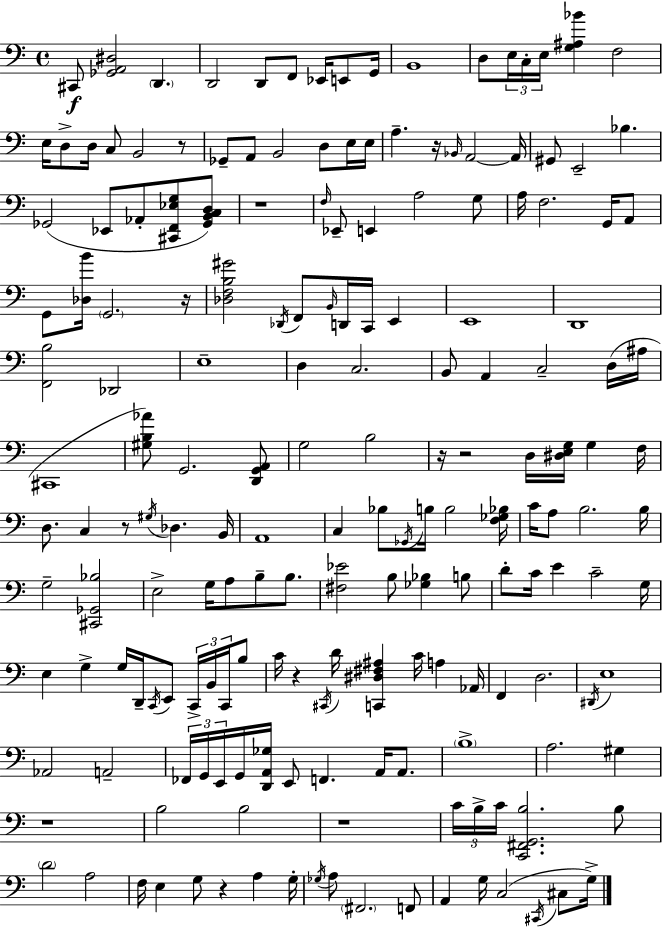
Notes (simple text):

C#2/e [Gb2,A2,D#3]/h D2/q. D2/h D2/e F2/e Eb2/s E2/e G2/s B2/w D3/e 3(E3/s C3/s E3/s) [G3,A#3,Bb4]/q F3/h E3/s D3/e D3/s C3/e B2/h R/e Gb2/e A2/e B2/h D3/e E3/s E3/s A3/q. R/s {Bb2/s} A2/h A2/s G#2/e E2/h Bb3/q. Gb2/h Eb2/e Ab2/e [C#2,F2,Eb3,G3]/e [Gb2,B2,C3,D3]/e R/w {F3/s} Eb2/e E2/q A3/h G3/e A3/s F3/h. G2/s A2/e G2/e [Db3,B4]/s G2/h. R/s [Db3,F3,B3,G#4]/h {Db2/s} F2/e {B2/s} D2/s C2/s E2/q E2/w D2/w [F2,B3]/h Db2/h E3/w D3/q C3/h. B2/e A2/q C3/h D3/s A#3/s C#2/w [G#3,B3,Ab4]/e G2/h. [D2,G2,A2]/e G3/h B3/h R/s R/h D3/s [D#3,E3,G3]/s G3/q F3/s D3/e. C3/q R/e {G#3/s} Db3/q. B2/s A2/w C3/q Bb3/e {Gb2/s} B3/s B3/h [F3,Gb3,Bb3]/s C4/s A3/e B3/h. B3/s G3/h [C#2,Gb2,Bb3]/h E3/h G3/s A3/e B3/e B3/e. [F#3,Eb4]/h B3/e [Gb3,Bb3]/q B3/e D4/e C4/s E4/q C4/h G3/s E3/q G3/q G3/s D2/s {C2/s} E2/e 3(C2/s B2/s C2/s) B3/e C4/s R/q {C#2/s} D4/s [C2,D#3,F#3,A#3]/q C4/s A3/q Ab2/s F2/q D3/h. {D#2/s} E3/w Ab2/h A2/h 3(Fb2/s G2/s E2/s) G2/s [D2,A2,Gb3]/s E2/e F2/q. A2/s A2/e. B3/w A3/h. G#3/q R/w B3/h B3/h R/w 3(C4/s B3/s C4/s) [C2,F#2,G2,B3]/h. B3/e D4/h A3/h F3/s E3/q G3/e R/q A3/q G3/s {Gb3/s} A3/e F#2/h. F2/e A2/q G3/s C3/h {C#2/s} C#3/e G3/s